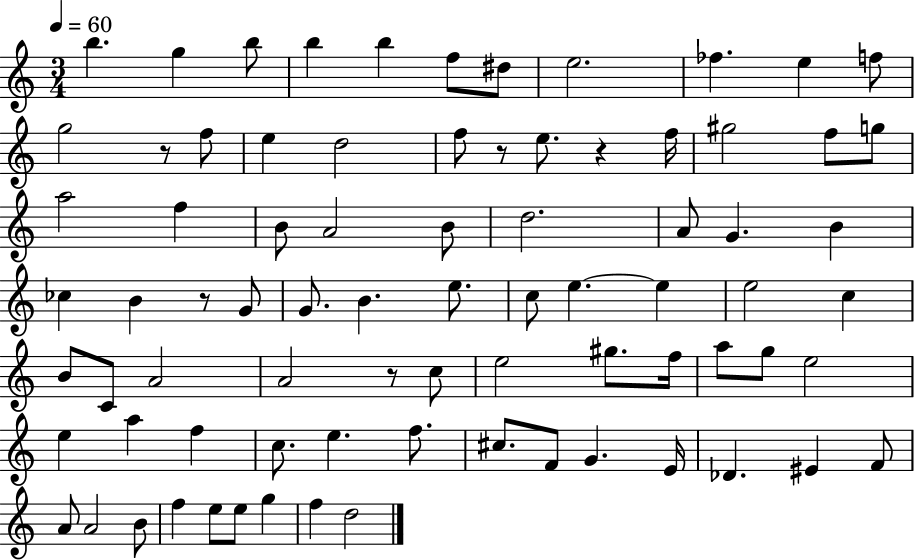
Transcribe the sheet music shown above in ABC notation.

X:1
T:
M:3/4
L:1/8
Q:1/4=60
K:C
b3 g2 b | b2 b2 f ^d | e6 | _f3 e2 =f |
g4 z f | e2 d4 | f z e3/2 z2 f/2 | ^g4 f =g |
a4 f2 | B A4 B | d6 | A G3 B2 |
_c2 B2 z G | G3/2 B3 e3/2 | c e3- e2 | e4 c2 |
B C A4 | A4 z c | e4 ^g3/2 f/2 | a g e4 |
e2 a2 f2 | c3/2 e3 f3/2 | ^c3/2 F G3 E/2 | _D3 ^E2 F |
A A4 B | f2 e e g2 | f2 d4 |]